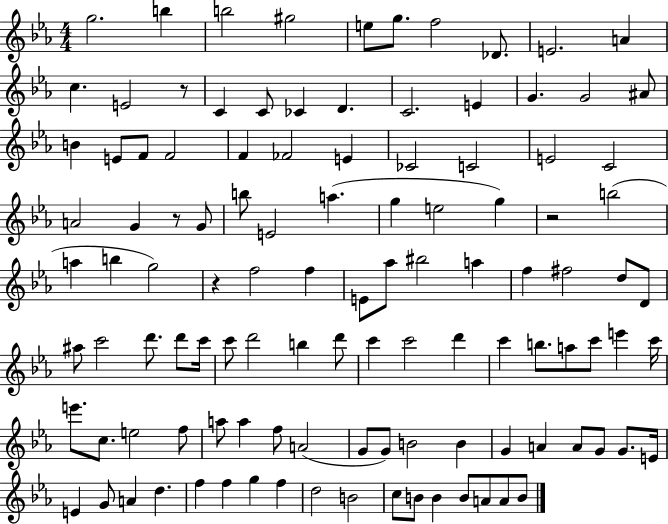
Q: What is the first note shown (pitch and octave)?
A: G5